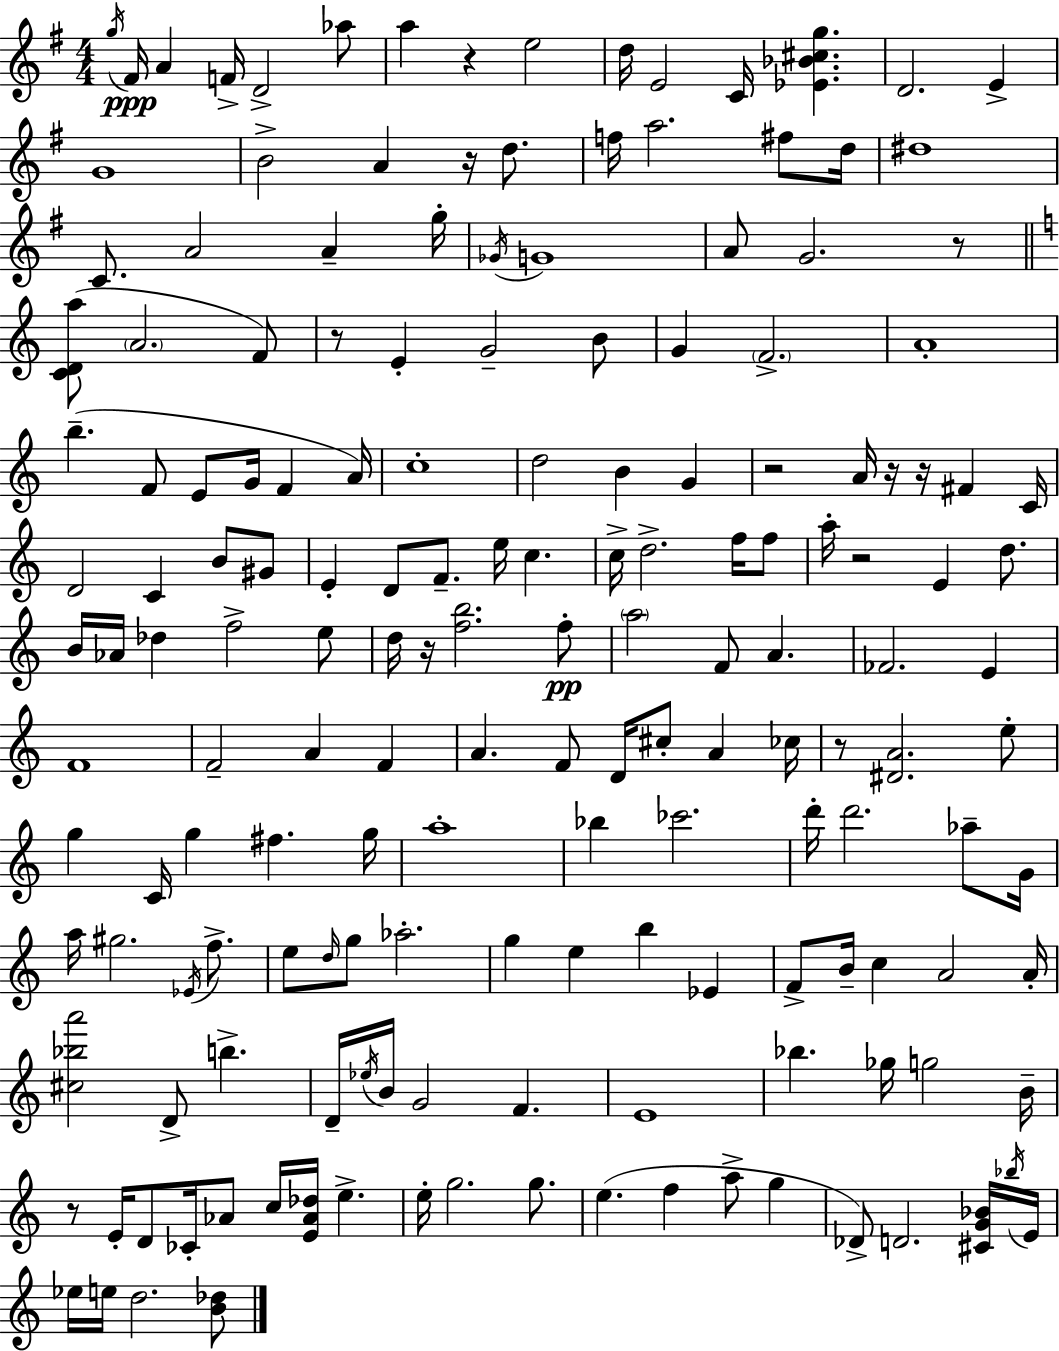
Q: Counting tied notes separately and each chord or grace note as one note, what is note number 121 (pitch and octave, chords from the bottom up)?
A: C5